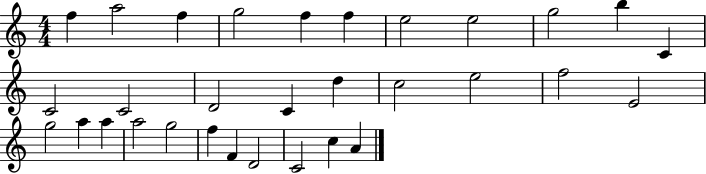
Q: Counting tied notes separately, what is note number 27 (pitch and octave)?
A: F4